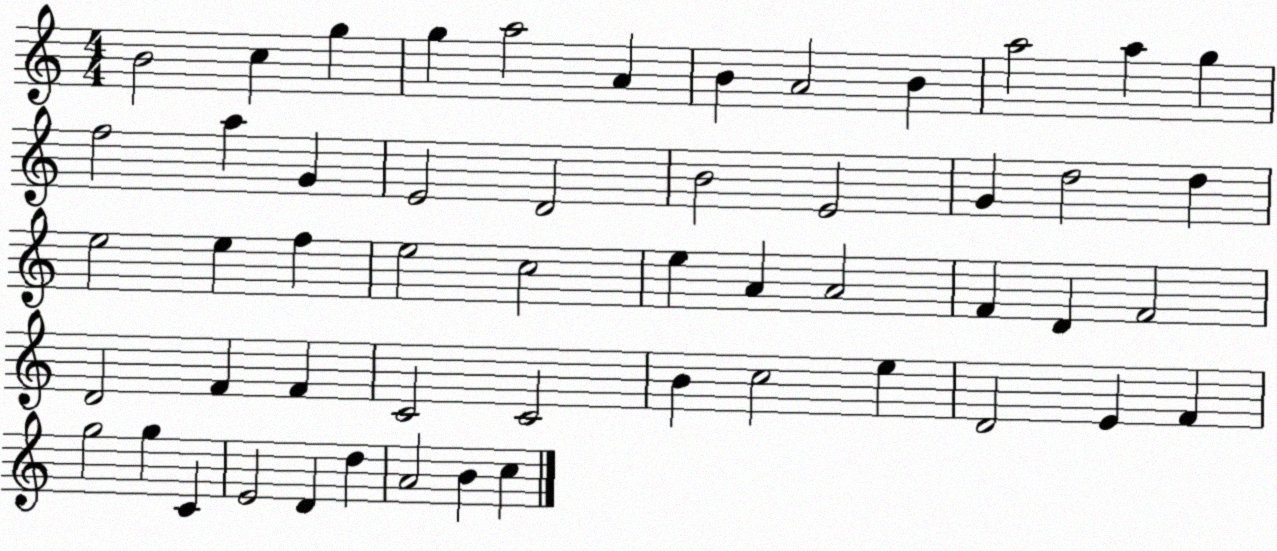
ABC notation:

X:1
T:
M:4/4
L:1/8
K:C
B4 c2 g2 | g2 a4 A2 | B2 A4 B2 | a4 a2 g2 |
f4 a2 G2 | E4 D4 | B4 E4 | G2 d4 d2 |
e4 e2 f2 | e4 c4 | e2 A2 A4 | F2 D2 F4 |
D4 F2 F2 | C4 C4 | B2 c4 e2 | D4 E2 F2 |
g4 g2 C2 | E4 D2 d2 | A4 B2 c2 |]